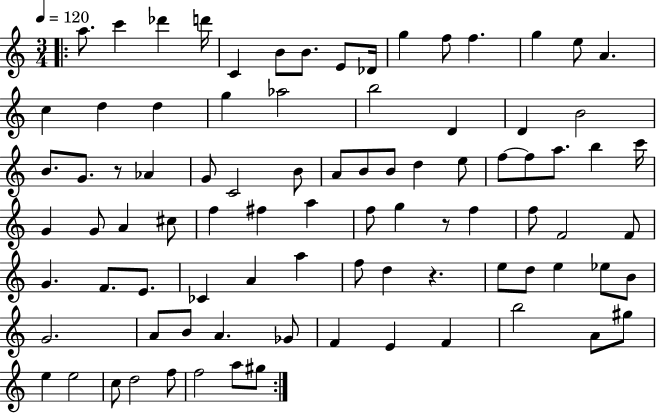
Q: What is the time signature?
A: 3/4